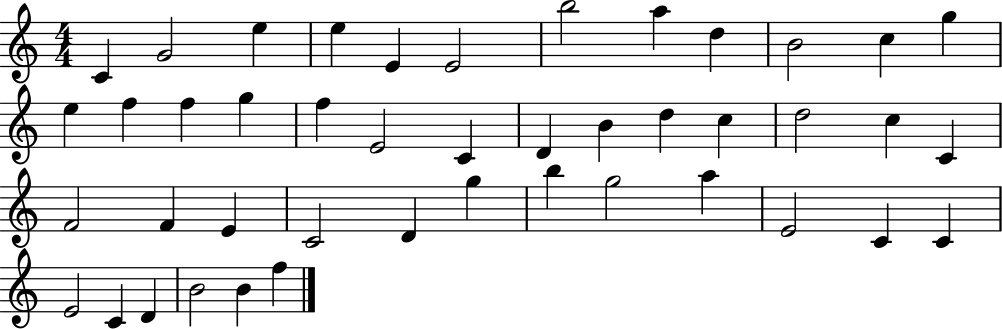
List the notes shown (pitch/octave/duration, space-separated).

C4/q G4/h E5/q E5/q E4/q E4/h B5/h A5/q D5/q B4/h C5/q G5/q E5/q F5/q F5/q G5/q F5/q E4/h C4/q D4/q B4/q D5/q C5/q D5/h C5/q C4/q F4/h F4/q E4/q C4/h D4/q G5/q B5/q G5/h A5/q E4/h C4/q C4/q E4/h C4/q D4/q B4/h B4/q F5/q